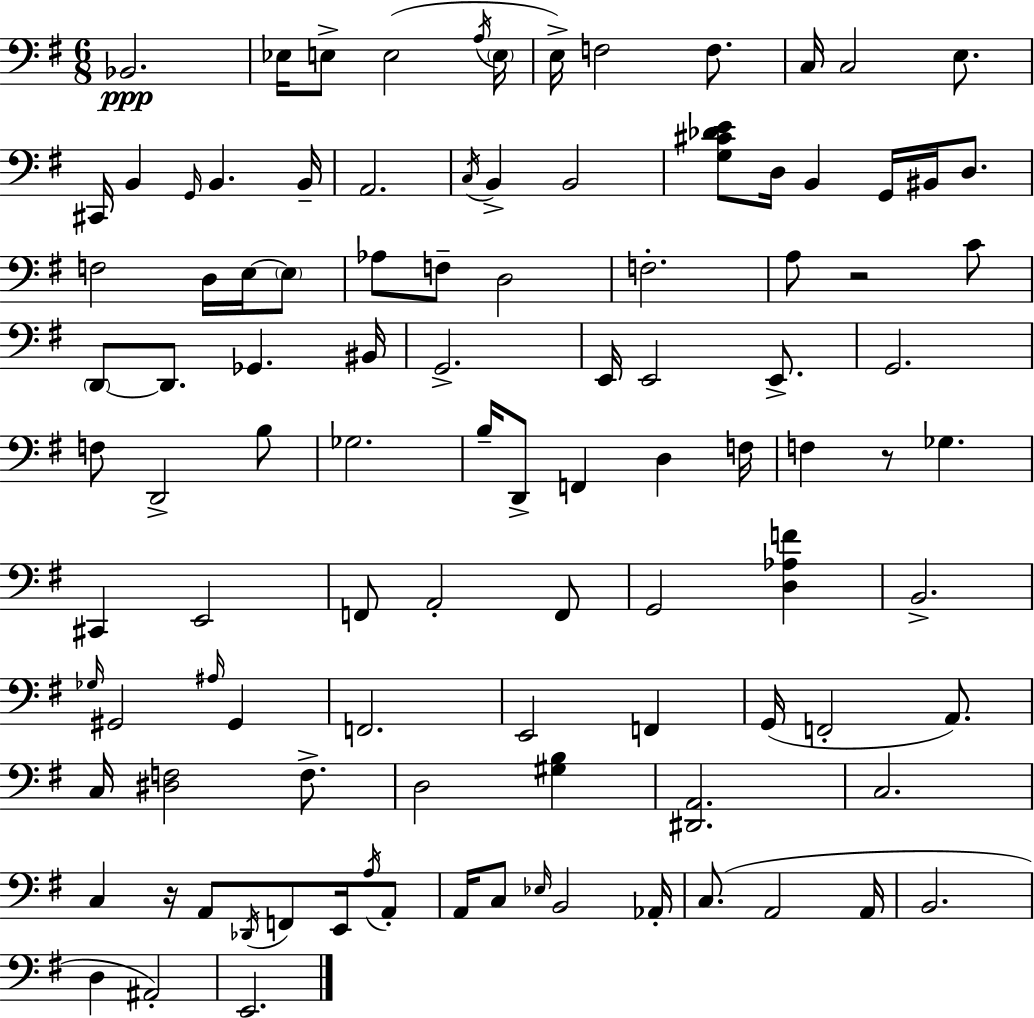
{
  \clef bass
  \numericTimeSignature
  \time 6/8
  \key e \minor
  bes,2.\ppp | ees16 e8-> e2( \acciaccatura { a16 } \parenthesize e16 | e16->) f2 f8. | c16 c2 e8. | \break cis,16 b,4 \grace { g,16 } b,4. b,16-- | a,2. | \acciaccatura { c16 } b,4-> b,2 | <g cis' des' e'>8 d16 b,4 g,16 bis,16 d8. | \break f2 d16 e16~ \parenthesize e8 | aes8 f8-- d2 | f2.-. | a8 r2 c'8 | \break \parenthesize d,8~ d,8. ges,4. bis,16 | g,2.-> | e,16 e,2 e,8.-> | g,2. | \break f8 d,2-> b8 | ges2. | b16-- d,8-> f,4 d4 f16 | f4 r8 ges4. | \break cis,4 e,2 | f,8 a,2-. f,8 | g,2 <d aes f'>4 | b,2.-> | \break \grace { ges16 } gis,2 \grace { ais16 } gis,4 | f,2. | e,2 f,4 | g,16( f,2-. a,8.) | \break c16 <dis f>2 f8.-> | d2 <gis b>4 | <dis, a,>2. | c2. | \break c4 r16 a,8 \acciaccatura { des,16 } f,8 e,16 \acciaccatura { a16 } a,8-. | a,16 c8 \grace { ees16 } b,2 aes,16-. | c8.( a,2 a,16 | b,2. | \break d4 ais,2-.) | e,2. | \bar "|."
}